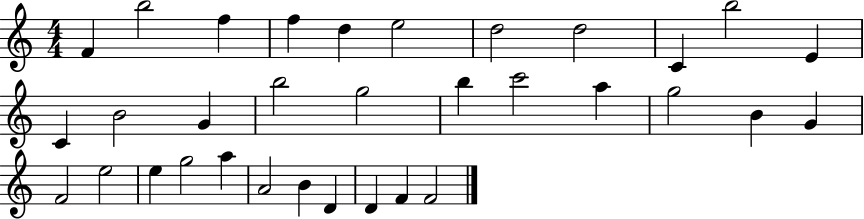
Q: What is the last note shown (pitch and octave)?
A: F4